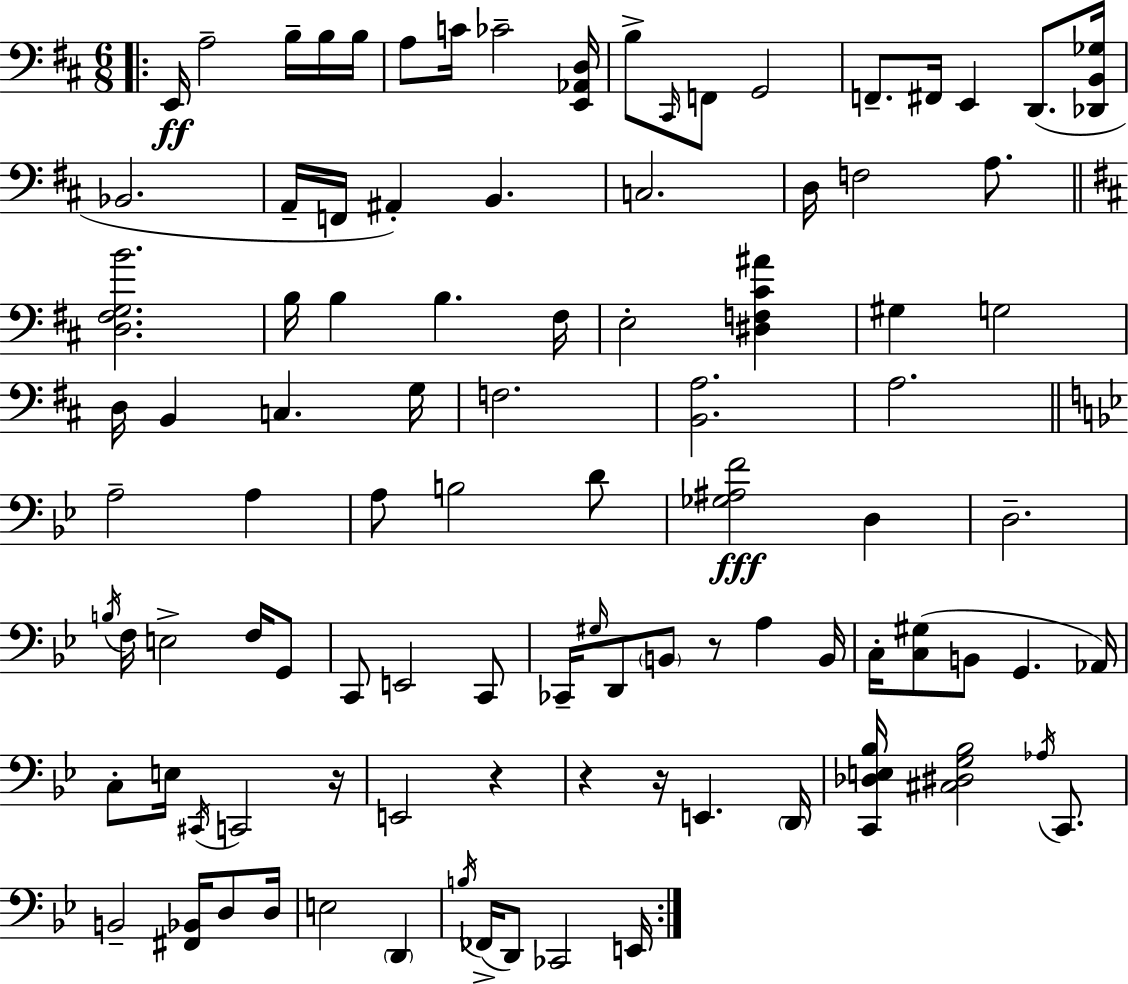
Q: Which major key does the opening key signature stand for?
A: D major